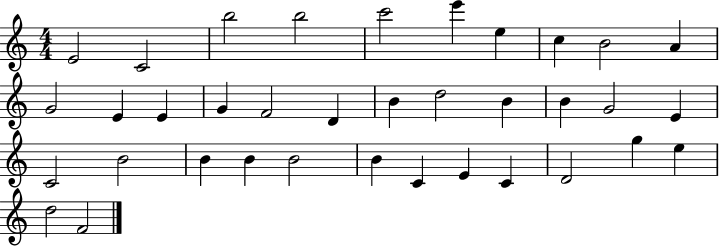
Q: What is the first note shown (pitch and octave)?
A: E4